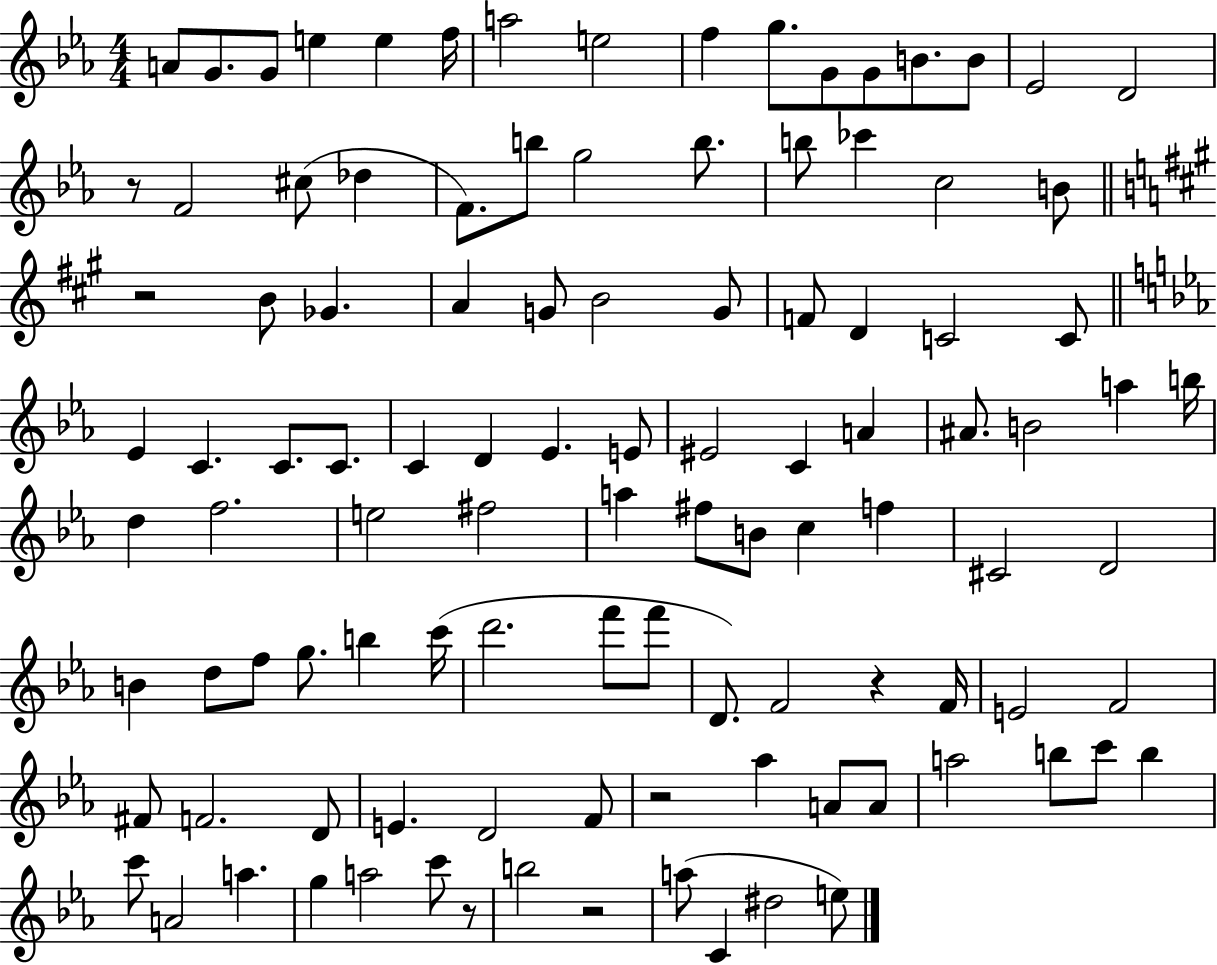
{
  \clef treble
  \numericTimeSignature
  \time 4/4
  \key ees \major
  a'8 g'8. g'8 e''4 e''4 f''16 | a''2 e''2 | f''4 g''8. g'8 g'8 b'8. b'8 | ees'2 d'2 | \break r8 f'2 cis''8( des''4 | f'8.) b''8 g''2 b''8. | b''8 ces'''4 c''2 b'8 | \bar "||" \break \key a \major r2 b'8 ges'4. | a'4 g'8 b'2 g'8 | f'8 d'4 c'2 c'8 | \bar "||" \break \key ees \major ees'4 c'4. c'8. c'8. | c'4 d'4 ees'4. e'8 | eis'2 c'4 a'4 | ais'8. b'2 a''4 b''16 | \break d''4 f''2. | e''2 fis''2 | a''4 fis''8 b'8 c''4 f''4 | cis'2 d'2 | \break b'4 d''8 f''8 g''8. b''4 c'''16( | d'''2. f'''8 f'''8 | d'8.) f'2 r4 f'16 | e'2 f'2 | \break fis'8 f'2. d'8 | e'4. d'2 f'8 | r2 aes''4 a'8 a'8 | a''2 b''8 c'''8 b''4 | \break c'''8 a'2 a''4. | g''4 a''2 c'''8 r8 | b''2 r2 | a''8( c'4 dis''2 e''8) | \break \bar "|."
}